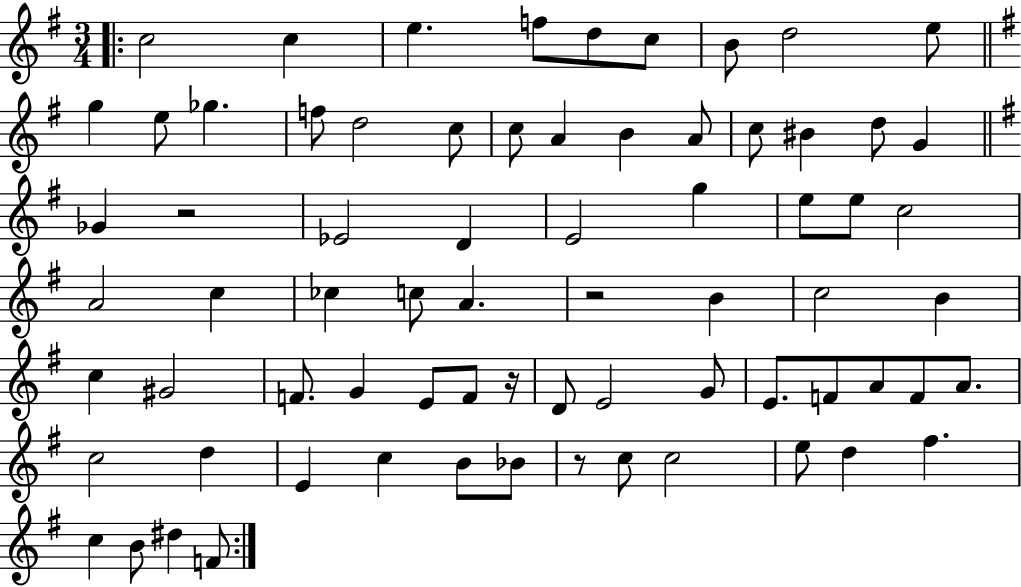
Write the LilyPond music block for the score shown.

{
  \clef treble
  \numericTimeSignature
  \time 3/4
  \key g \major
  \repeat volta 2 { \bar ".|:" c''2 c''4 | e''4. f''8 d''8 c''8 | b'8 d''2 e''8 | \bar "||" \break \key g \major g''4 e''8 ges''4. | f''8 d''2 c''8 | c''8 a'4 b'4 a'8 | c''8 bis'4 d''8 g'4 | \break \bar "||" \break \key e \minor ges'4 r2 | ees'2 d'4 | e'2 g''4 | e''8 e''8 c''2 | \break a'2 c''4 | ces''4 c''8 a'4. | r2 b'4 | c''2 b'4 | \break c''4 gis'2 | f'8. g'4 e'8 f'8 r16 | d'8 e'2 g'8 | e'8. f'8 a'8 f'8 a'8. | \break c''2 d''4 | e'4 c''4 b'8 bes'8 | r8 c''8 c''2 | e''8 d''4 fis''4. | \break c''4 b'8 dis''4 f'8 | }
}